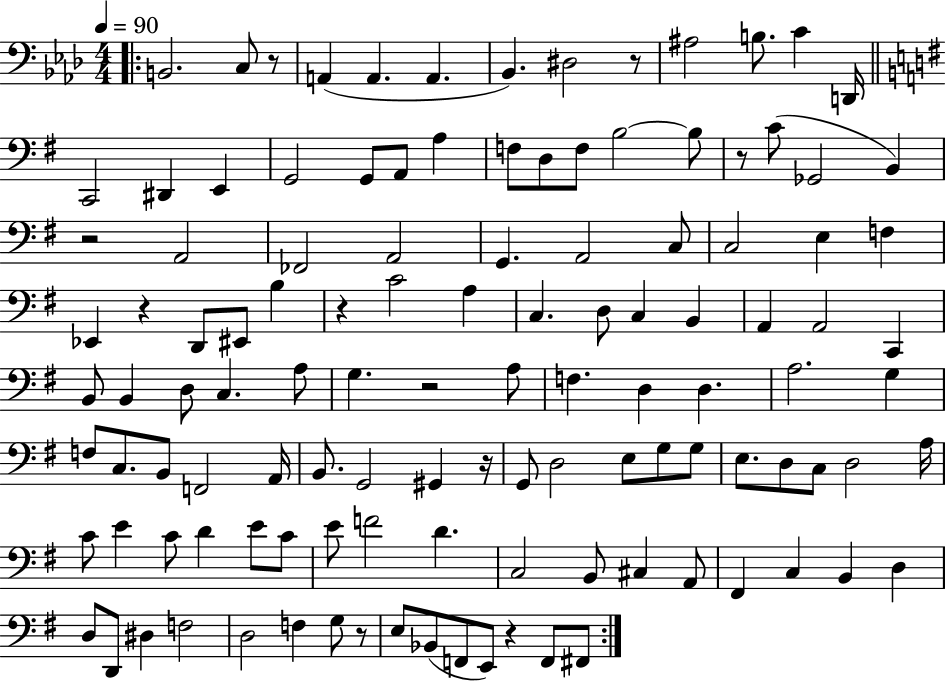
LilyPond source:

{
  \clef bass
  \numericTimeSignature
  \time 4/4
  \key aes \major
  \tempo 4 = 90
  \repeat volta 2 { \bar ".|:" b,2. c8 r8 | a,4( a,4. a,4. | bes,4.) dis2 r8 | ais2 b8. c'4 d,16 | \break \bar "||" \break \key g \major c,2 dis,4 e,4 | g,2 g,8 a,8 a4 | f8 d8 f8 b2~ b8 | r8 c'8( ges,2 b,4) | \break r2 a,2 | fes,2 a,2 | g,4. a,2 c8 | c2 e4 f4 | \break ees,4 r4 d,8 eis,8 b4 | r4 c'2 a4 | c4. d8 c4 b,4 | a,4 a,2 c,4 | \break b,8 b,4 d8 c4. a8 | g4. r2 a8 | f4. d4 d4. | a2. g4 | \break f8 c8. b,8 f,2 a,16 | b,8. g,2 gis,4 r16 | g,8 d2 e8 g8 g8 | e8. d8 c8 d2 a16 | \break c'8 e'4 c'8 d'4 e'8 c'8 | e'8 f'2 d'4. | c2 b,8 cis4 a,8 | fis,4 c4 b,4 d4 | \break d8 d,8 dis4 f2 | d2 f4 g8 r8 | e8 bes,8( f,8 e,8) r4 f,8 fis,8 | }
}